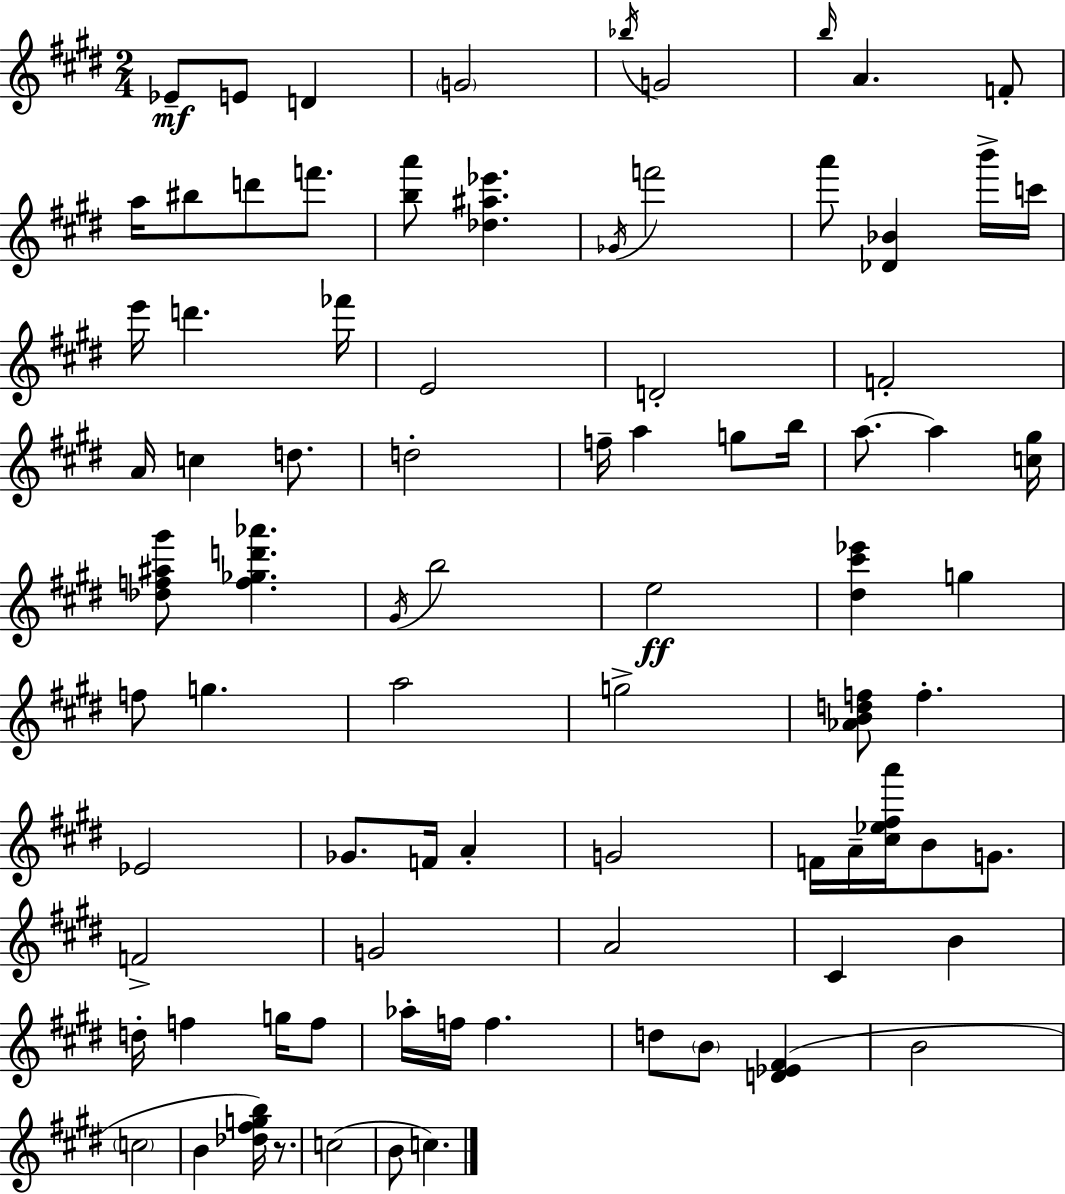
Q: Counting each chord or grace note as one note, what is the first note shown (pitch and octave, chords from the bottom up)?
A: Eb4